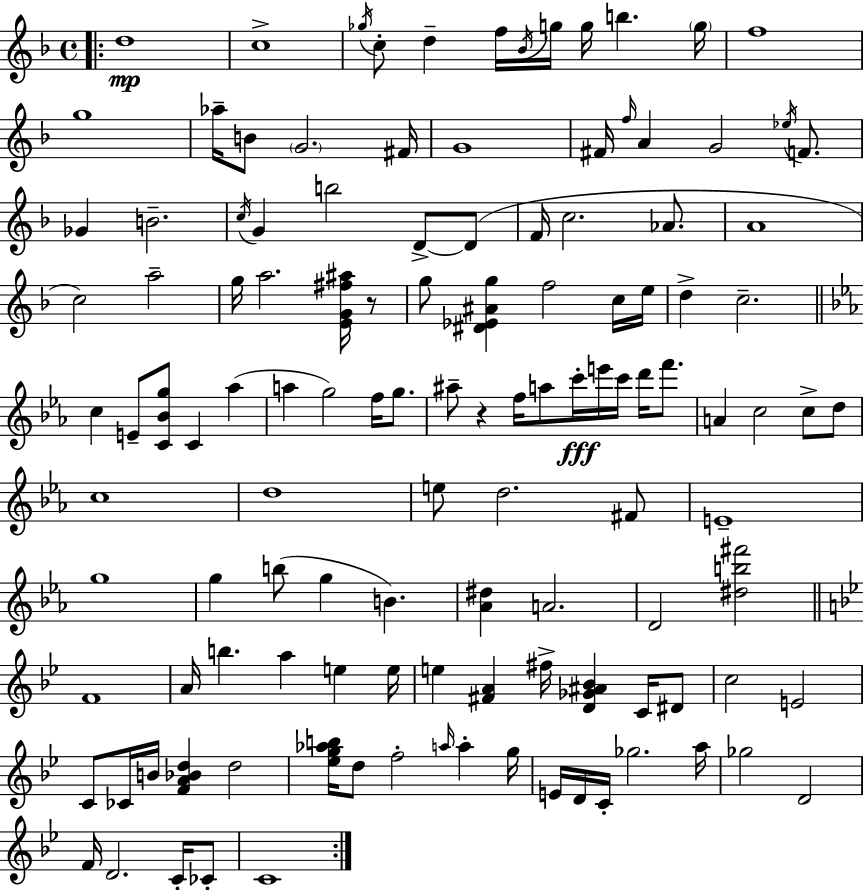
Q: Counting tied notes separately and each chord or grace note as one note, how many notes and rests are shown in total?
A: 122